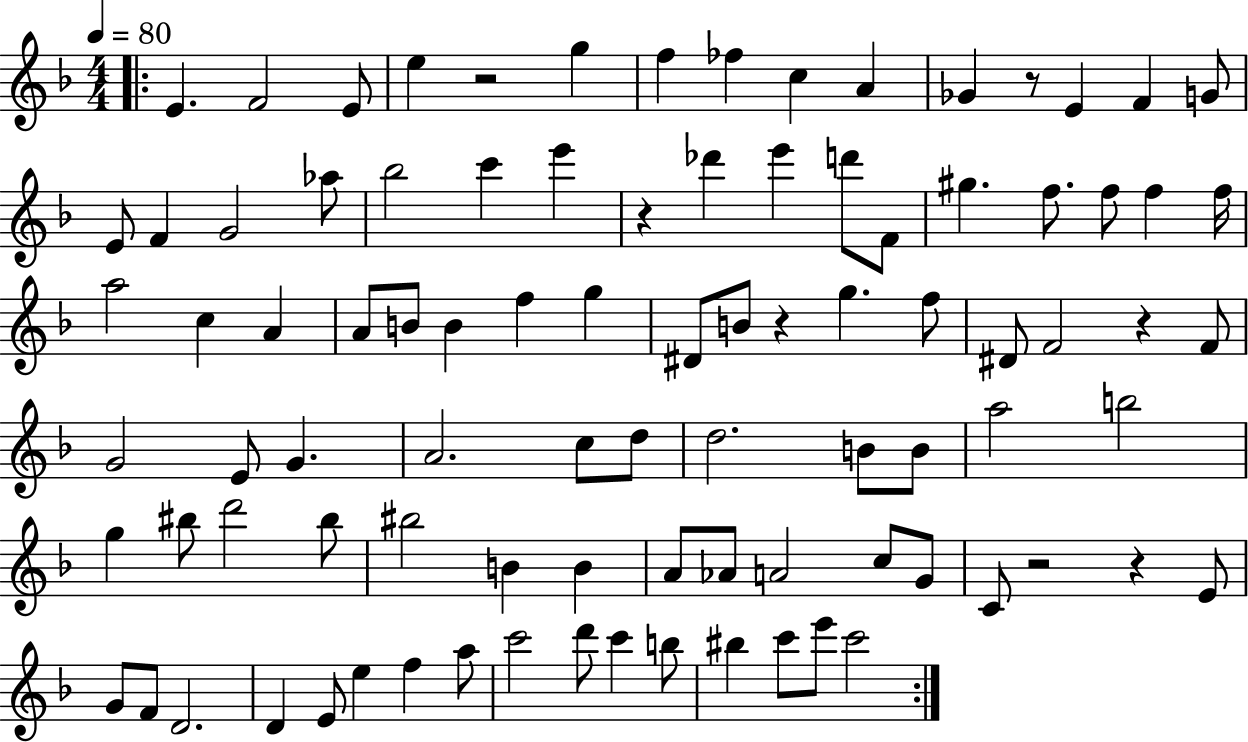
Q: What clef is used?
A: treble